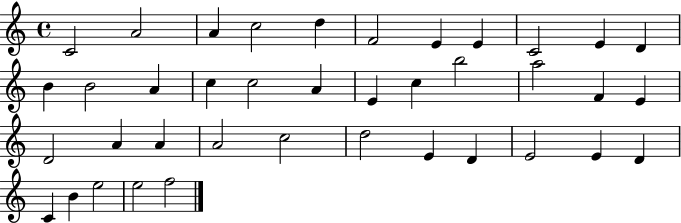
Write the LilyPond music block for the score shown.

{
  \clef treble
  \time 4/4
  \defaultTimeSignature
  \key c \major
  c'2 a'2 | a'4 c''2 d''4 | f'2 e'4 e'4 | c'2 e'4 d'4 | \break b'4 b'2 a'4 | c''4 c''2 a'4 | e'4 c''4 b''2 | a''2 f'4 e'4 | \break d'2 a'4 a'4 | a'2 c''2 | d''2 e'4 d'4 | e'2 e'4 d'4 | \break c'4 b'4 e''2 | e''2 f''2 | \bar "|."
}